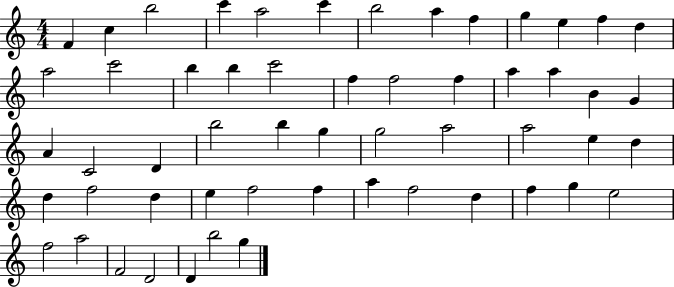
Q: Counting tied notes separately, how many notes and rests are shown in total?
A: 55